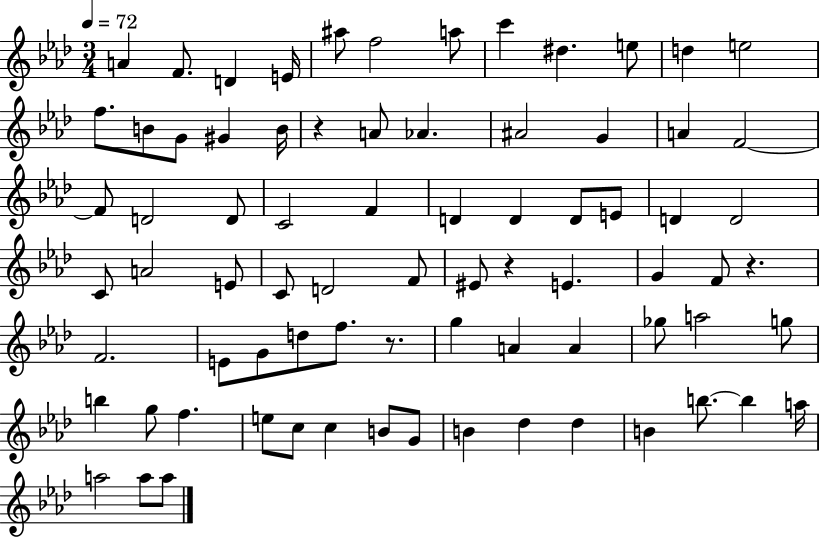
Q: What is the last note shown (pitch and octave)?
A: A5